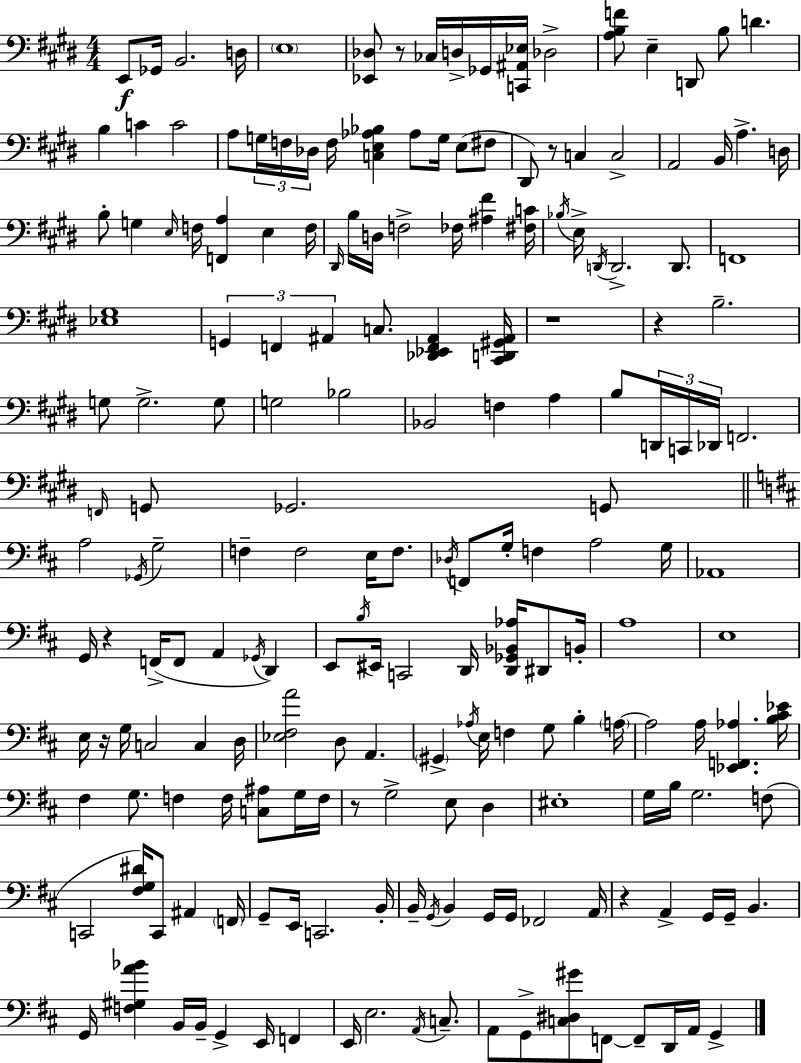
X:1
T:
M:4/4
L:1/8
K:E clef=bass
!f!E,, _G,,/2 B,,6 =D,/2 | E,8 | [_E,,_D,] z _C,/2 !accent!=D,/2 _G,,/2 [=C,,^A,,_E,]/2 !accent!_D,4 | [A,B,=F] !tenuto!E,2 =D,, B, =D3 |
B,2 =C2 =C4 | A, (3=G,/2 =F,/2 _D,/2 =F,/2 [=C,E,_A,_B,]2 _A, =G,/2 (E, ^F, | D,,) z =C,2 !accent!=C,4 | A,,4 B,,/2 !accent!A,3 =D,/2 |
.B, =G,2 {E,/2} =F,/2 [=F,,A,]2 E,2 =F,/2 | {D,,/2} B,/2 =D,/2 !accent!=F,4 _F,/2 [^A,^F]2 [^F,=C]/2 | {/_B,/2} !accent!E,/2 {/=D,,/2} !accent!=D,,6 =D,,3/2 | =F,,8 |
[_E,G,]8 | (3=G,,2 =F,,2 ^A,,2 =C,3/2 [_D,,_E,,=F,,^A,,]2 [^C,,=D,,^G,,^A,,]/2 | z8 | z2 !tenuto!B,6 |
=G, !accent!=G,6 =G, | =G,4 _B,4 | _B,,4 =F,2 A,2 | B, (3=D,,/2 =C,,/2 _D,,/2 =F,,6 |
{=F,,/2} =G,, _G,,6 =G,, ||
K:D clef=bass
A,4 {/_G,,/2} !tenuto!=G,4 | !tenuto!=F,2 =F,4 E,/2 =F,3/2 | {/_D,/2} =F,, .G,/2 =F,2 A,4 G,/2 | _A,,8 |
G,,/2 z2 (!accent!=F,,/2 =F,, A,,2 {/_G,,/2} D,,2) | E,, {/B,/2} ^E,,/2 =C,,4 D,,/2 [D,,_G,,_B,,_A,]/2 ^D,, .=B,,/2 | A,8 | E,8 |
E,/2 z/2 G,/2 =C,4 =C,2 D,/2 | [_E,F,A]4 D, A,,3 | !accent!^G,,2 {/_A,/2} E,/2 =F,2 =G, .B,2 =A,/2- | A,4 A,/2 [_E,,=F,,_A,]3 [B,C_E]/2 |
F,2 G,3/2 =F,2 =F,/2 [=C,^A,] G,/2 =F,/2 | z !accent!G,4 E, D,2 | .^E,8 | G,/2 B,/2 G,6 (=F, |
=C,,4 [F,G,^D]/2) =C,, ^A,,2 =F,,/2 | !tenuto!G,, E,,/2 =C,,6 .B,,/2 | !tenuto!B,,/2 {/G,,/2} B,,2 G,,/2 G,,/2 _F,,4 A,,/2 | z2 !accent!A,,2 G,,/2 !tenuto!G,,/2 B,,3 |
G,,/2 [=F,^G,A_B]2 =B,,/2 !tenuto!=B,,/2 !accent!=G,,2 E,,/2 =F,,2 | E,,/2 E,6 {/A,,/2} !tenuto!=C,3/2 | A,, !accent!G,, [=C,^D,^G] =F,,- !tenuto!=F,, =D,,/2 A,,/2 !accent!=G,,2 |]